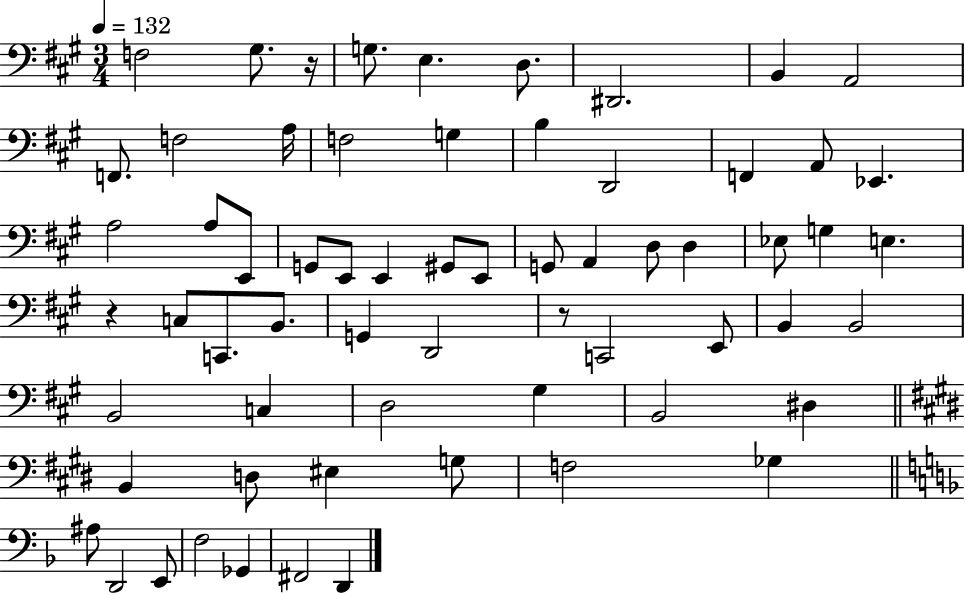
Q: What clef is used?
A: bass